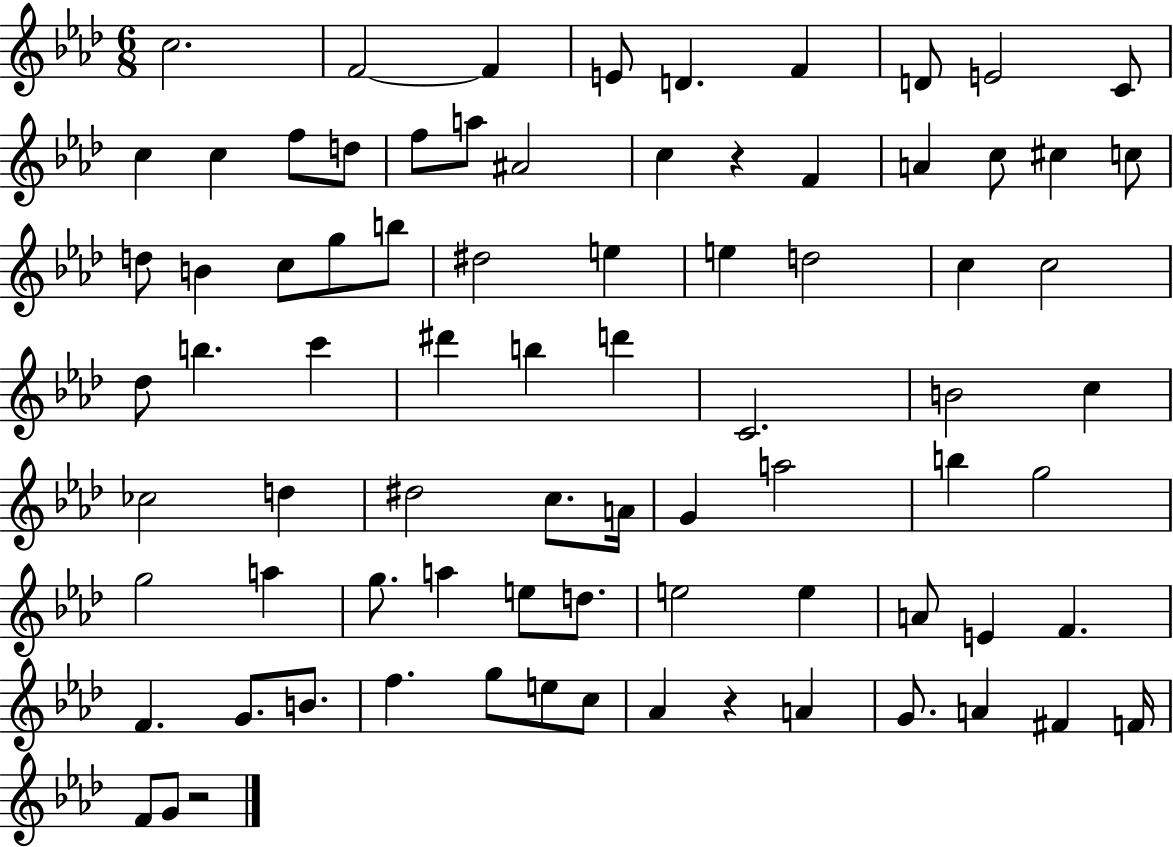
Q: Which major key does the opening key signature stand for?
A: Ab major